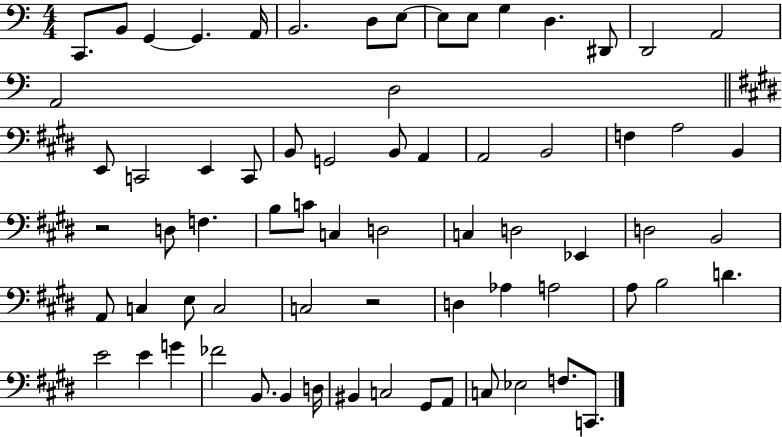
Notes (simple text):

C2/e. B2/e G2/q G2/q. A2/s B2/h. D3/e E3/e E3/e E3/e G3/q D3/q. D#2/e D2/h A2/h A2/h D3/h E2/e C2/h E2/q C2/e B2/e G2/h B2/e A2/q A2/h B2/h F3/q A3/h B2/q R/h D3/e F3/q. B3/e C4/e C3/q D3/h C3/q D3/h Eb2/q D3/h B2/h A2/e C3/q E3/e C3/h C3/h R/h D3/q Ab3/q A3/h A3/e B3/h D4/q. E4/h E4/q G4/q Fb4/h B2/e. B2/q D3/s B#2/q C3/h G#2/e A2/e C3/e Eb3/h F3/e. C2/e.